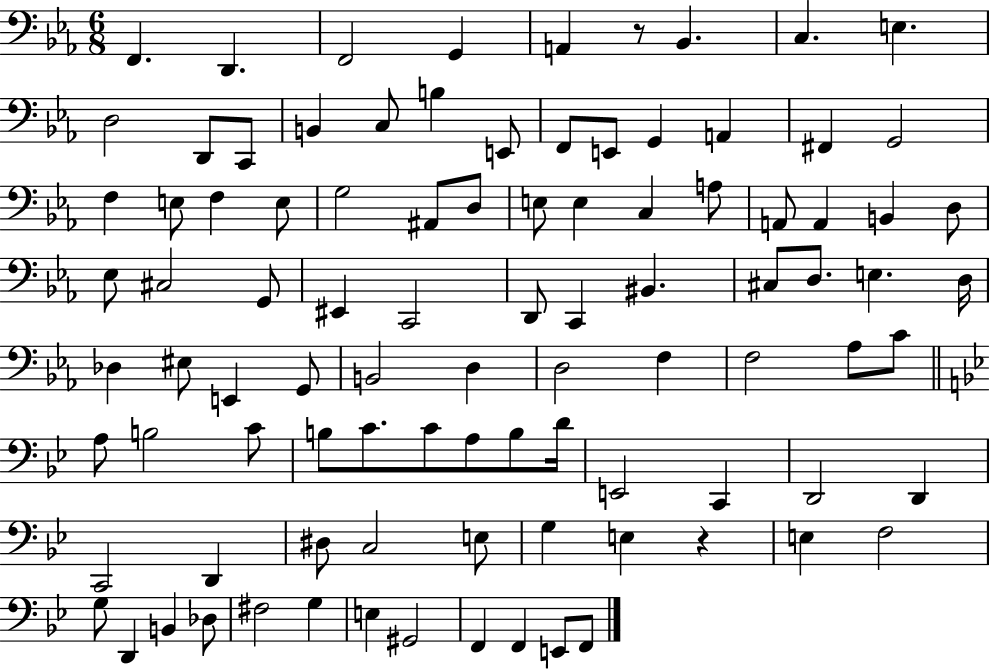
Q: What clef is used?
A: bass